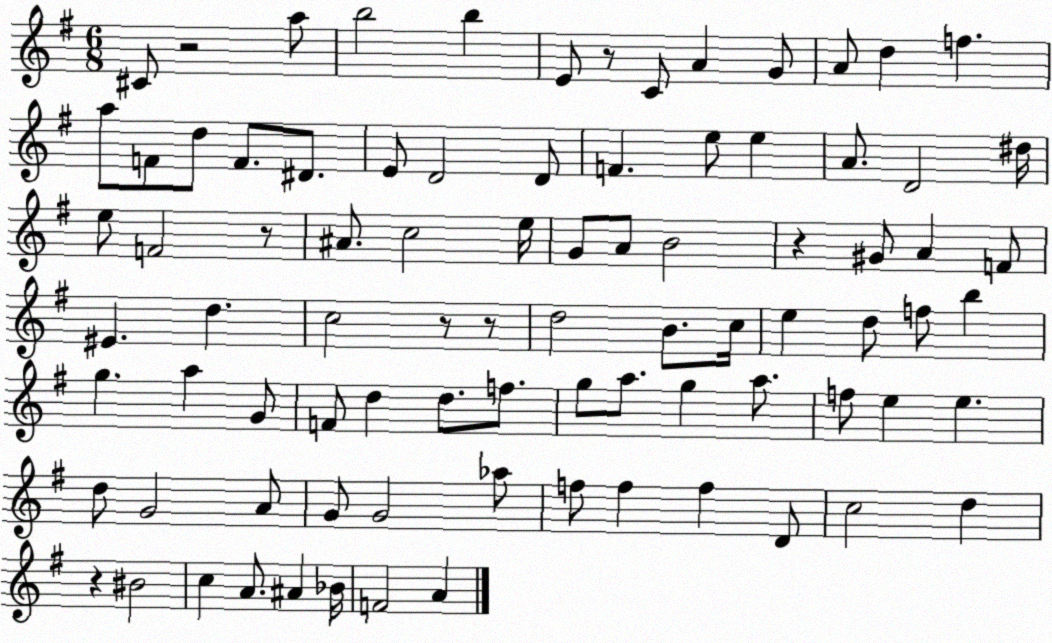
X:1
T:
M:6/8
L:1/8
K:G
^C z4 a | b4 b2 | E z C A2 G | A d2 =f3 |
a =F d =F3/2 ^D3/2 | E D4 D | =F3 e e2 | A3/2 D4 ^d/2 |
e =F4 z | ^A3/2 c4 e/2 | G A B4 | z2 ^G A2 =F |
^E3 d3 | c4 z z | d4 B3/2 c/2 | e2 d =f b2 |
g3 a2 G | =F d2 d3/2 =f3/2 | g a3/2 g2 a3/2 | =f e2 e3 |
d G4 A | G G4 _a | =f =f2 =f2 D | c4 d2 |
z2 ^B4 | c2 A3/2 ^A2 _B/2 | =F4 A2 |]